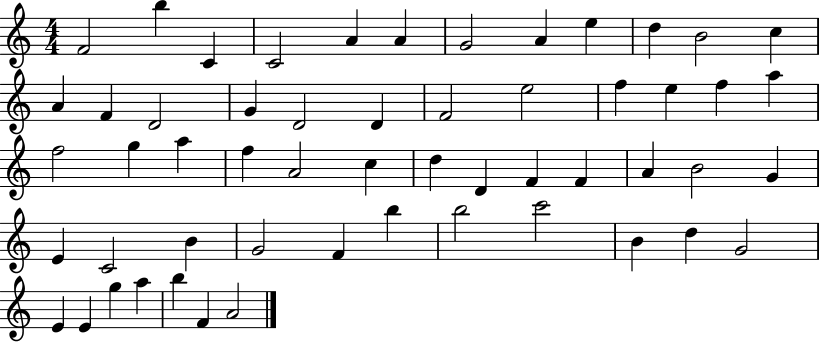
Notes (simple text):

F4/h B5/q C4/q C4/h A4/q A4/q G4/h A4/q E5/q D5/q B4/h C5/q A4/q F4/q D4/h G4/q D4/h D4/q F4/h E5/h F5/q E5/q F5/q A5/q F5/h G5/q A5/q F5/q A4/h C5/q D5/q D4/q F4/q F4/q A4/q B4/h G4/q E4/q C4/h B4/q G4/h F4/q B5/q B5/h C6/h B4/q D5/q G4/h E4/q E4/q G5/q A5/q B5/q F4/q A4/h